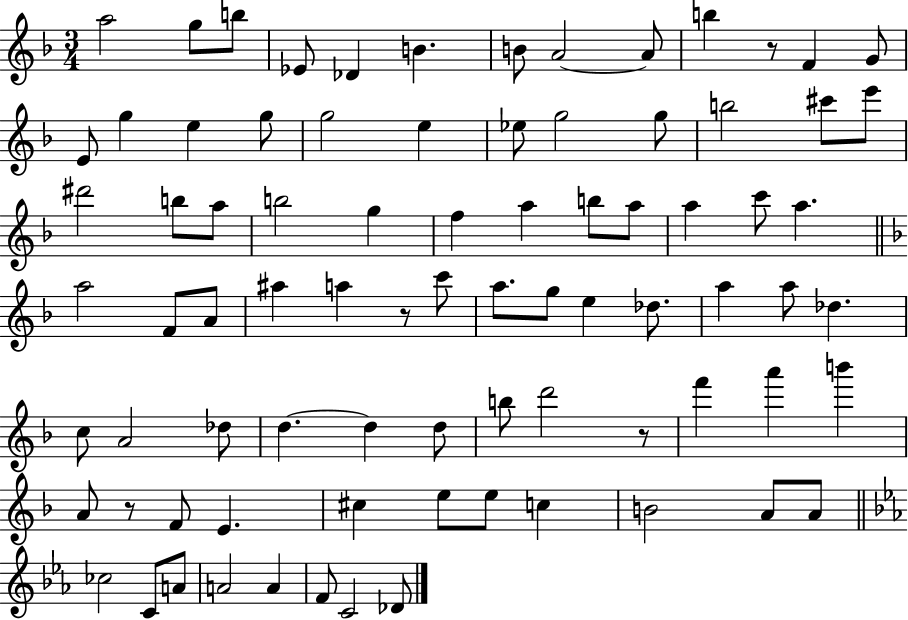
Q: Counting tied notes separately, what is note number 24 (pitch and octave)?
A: E6